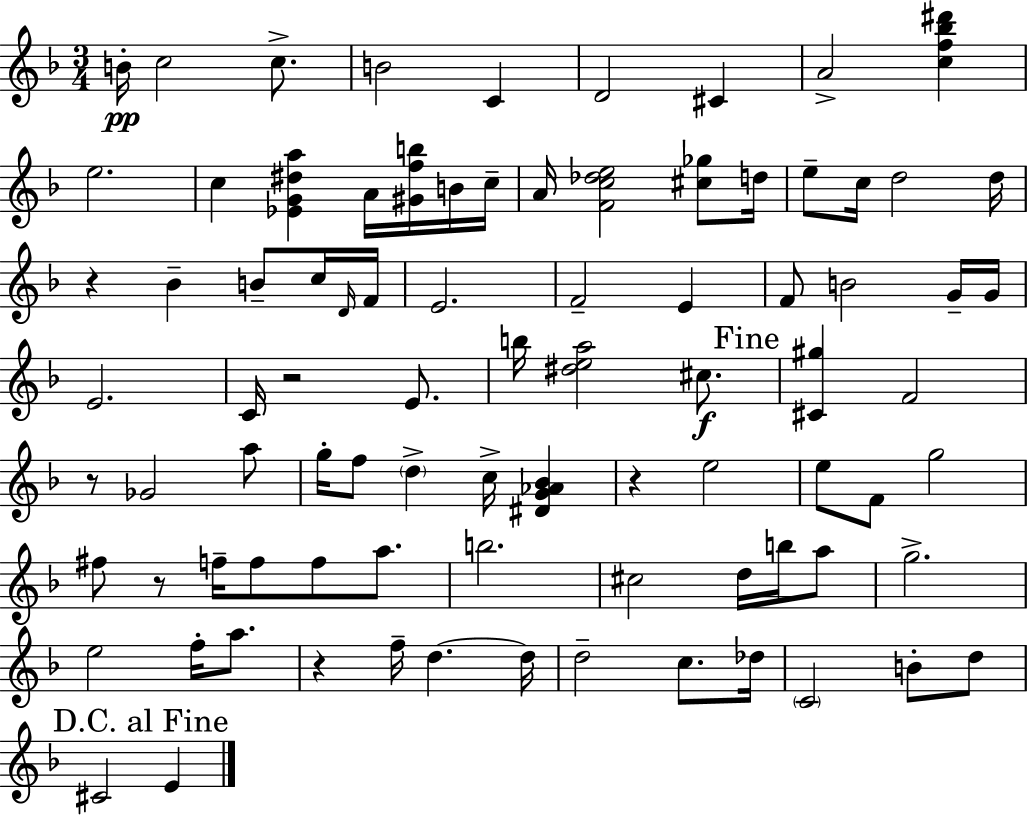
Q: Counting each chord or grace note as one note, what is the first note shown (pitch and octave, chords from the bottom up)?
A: B4